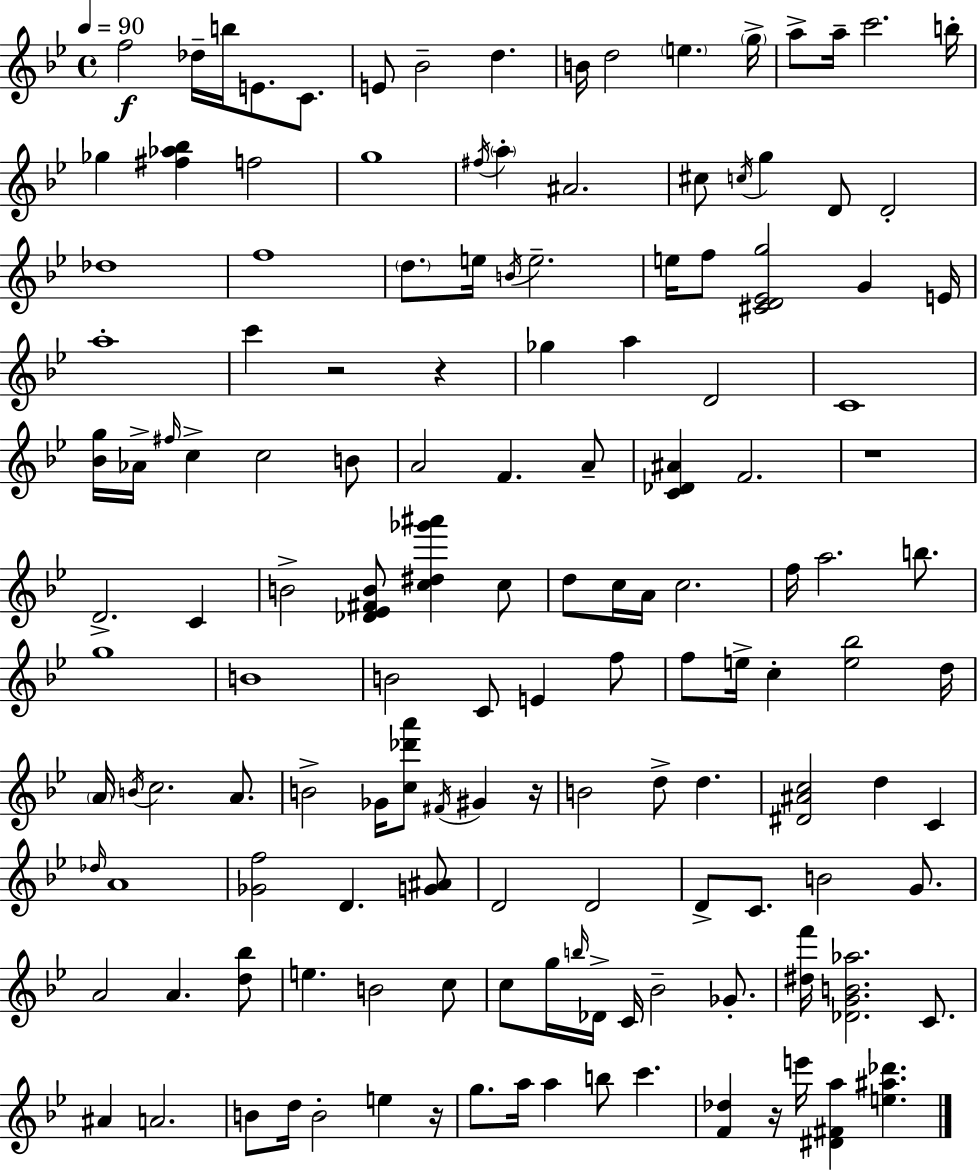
{
  \clef treble
  \time 4/4
  \defaultTimeSignature
  \key g \minor
  \tempo 4 = 90
  f''2\f des''16-- b''16 e'8. c'8. | e'8 bes'2-- d''4. | b'16 d''2 \parenthesize e''4. \parenthesize g''16-> | a''8-> a''16-- c'''2. b''16-. | \break ges''4 <fis'' aes'' bes''>4 f''2 | g''1 | \acciaccatura { fis''16 } \parenthesize a''4-. ais'2. | cis''8 \acciaccatura { c''16 } g''4 d'8 d'2-. | \break des''1 | f''1 | \parenthesize d''8. e''16 \acciaccatura { b'16 } e''2.-- | e''16 f''8 <cis' d' ees' g''>2 g'4 e'16 | \break a''1-. | c'''4 r2 r4 | ges''4 a''4 d'2 | c'1 | \break <bes' g''>16 aes'16-> \grace { fis''16 } c''4-> c''2 b'8 | a'2 f'4. a'8-- | <c' des' ais'>4 f'2. | r1 | \break d'2.-> c'4 | b'2-> <des' ees' fis' b'>8 <c'' dis'' ges''' ais'''>4 c''8 | d''8 c''16 a'16 c''2. | f''16 a''2. b''8. | \break g''1 | b'1 | b'2 c'8 e'4 f''8 | f''8 e''16-> c''4-. <e'' bes''>2 d''16 | \break \parenthesize a'16 \acciaccatura { b'16 } c''2. a'8. | b'2-> ges'16 <c'' des''' a'''>8 \acciaccatura { fis'16 } gis'4 r16 | b'2 d''8-> d''4. | <dis' ais' c''>2 d''4 c'4 | \break \grace { des''16 } a'1 | <ges' f''>2 d'4. <g' ais'>8 | d'2 d'2 | d'8-> c'8. b'2 g'8. | \break a'2 a'4. <d'' bes''>8 | e''4. b'2 c''8 | c''8 g''16 \grace { b''16 } des'16-> c'16 bes'2-- ges'8.-. | <dis'' f'''>16 <des' g' b' aes''>2. c'8. | \break ais'4 a'2. | b'8 d''16 b'2-. e''4 r16 | g''8. a''16 a''4 b''8 c'''4. | <f' des''>4 r16 e'''16 <dis' fis' a''>4 <e'' ais'' des'''>4. | \break \bar "|."
}